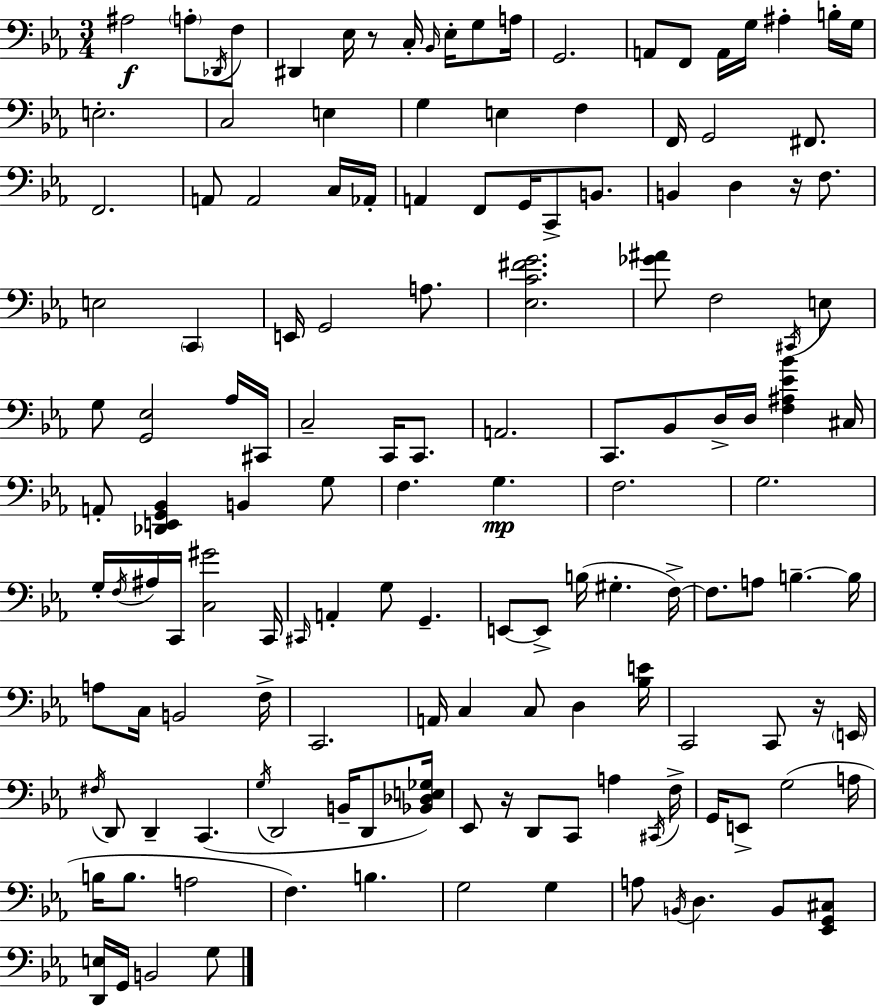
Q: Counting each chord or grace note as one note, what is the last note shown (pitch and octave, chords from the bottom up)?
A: G3